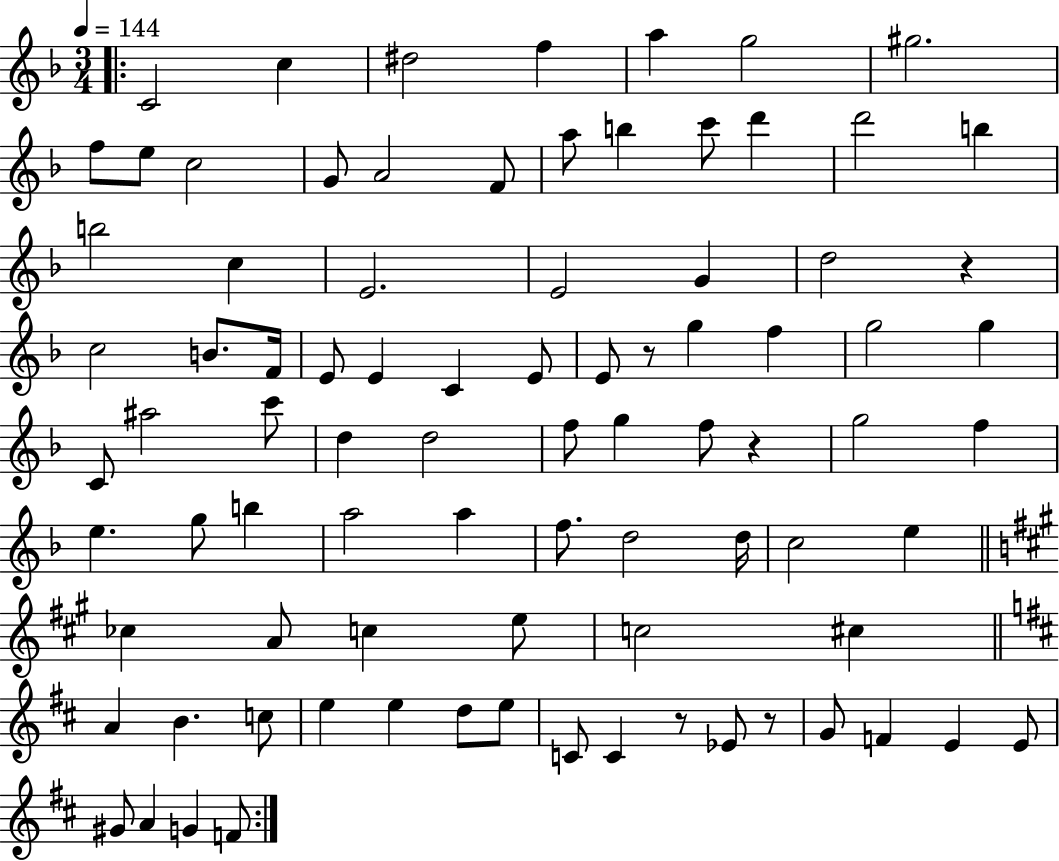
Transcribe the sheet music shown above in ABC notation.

X:1
T:
M:3/4
L:1/8
Q:1/4=144
K:F
|: C4 c2 | ^d4 f2 | a2 g4 | ^g6 |
f e c4 | G A4 F | a =b2 c' d'2 | d'4 =b2 |
=b4 c2 | E6 | E4 G2 | d4 z2 |
c4 =B3/2 F/2 | E E2 C2 E | E z g2 f2 | g4 g2 |
C ^a4 c' | d2 d4 | f g2 f z2 | g4 f2 |
e3 g =b2 | a4 a2 | f3/2 d4 d/2 | c4 e2 ||
K:A
_c2 A =c2 e | =c4 ^c2 ||
K:D
A2 B3 =c | e2 e2 d e | =C =C2 z _E z | G =F2 E2 E |
^G A2 =G2 =F :|